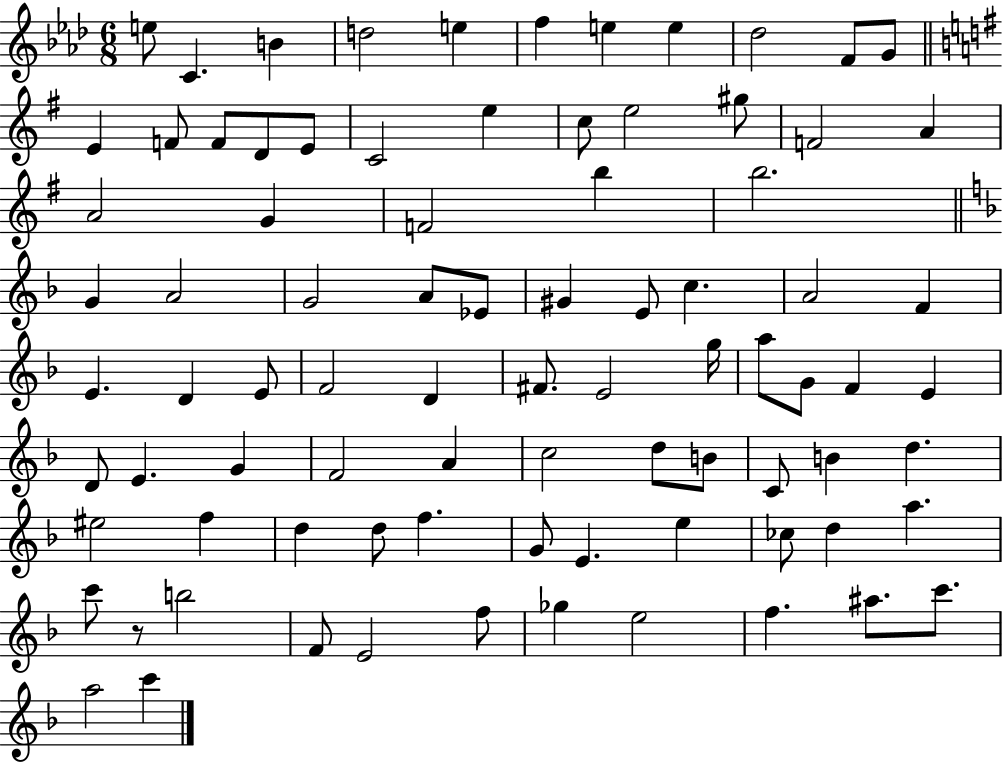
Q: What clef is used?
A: treble